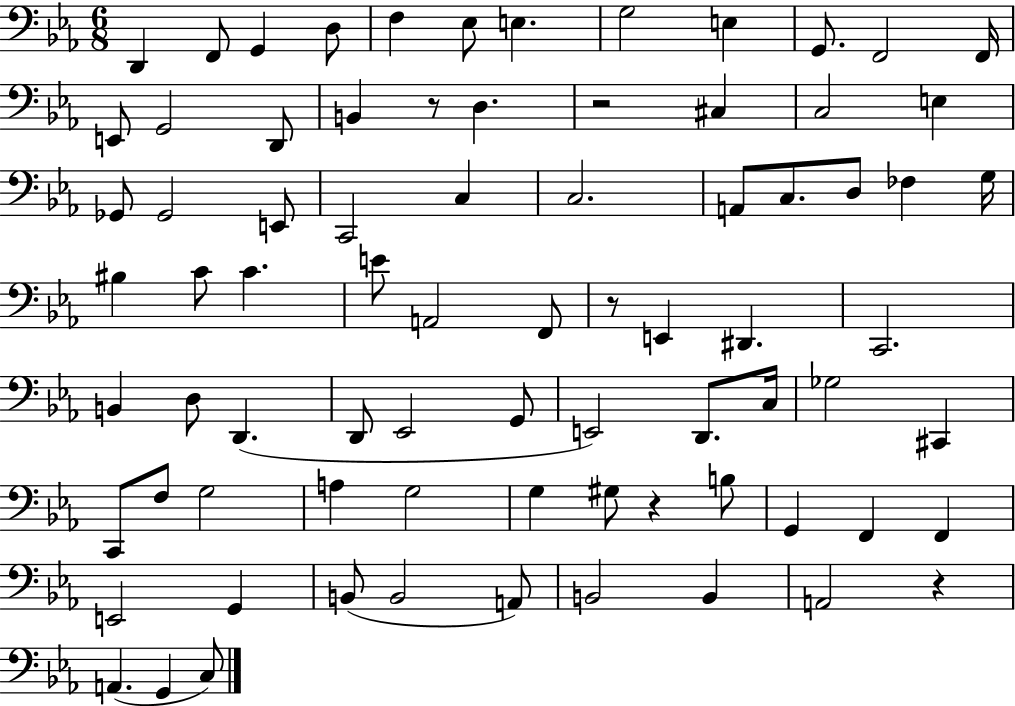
X:1
T:
M:6/8
L:1/8
K:Eb clef=bass
D,,2 F,, G,,2 D, | F,2 E, =E,3 | G,4 =E,2 | G,,3/2 F,,4 F,,/2 |
=E,, G,,4 D,, | =B,,2 z D,3 | z4 ^C,2 | C,4 =E,2 |
_G,, _G,,4 =E,, | C,,4 C,2 | C,6 | =A,, C,3/2 D, _F,2 G,/2 |
^B,2 C C3 | =E =A,,4 F,, | z =E,,2 ^D,,3 | C,,6 |
=B,,2 D, (D,,3 | D,, E,,4 G,, | =E,,4) D,,3/2 C,/2 | _G,4 ^C,,2 |
C,, F, G,4 | =A,2 G,4 | G,2 ^G, z2 =B, | G,,2 F,,2 F,,2 |
=E,,4 G,,2 | (=B,, =B,,4 =A,,) | =B,,4 =B,,2 | =A,,4 z2 |
(=A,,3 G,,2 C,) |]